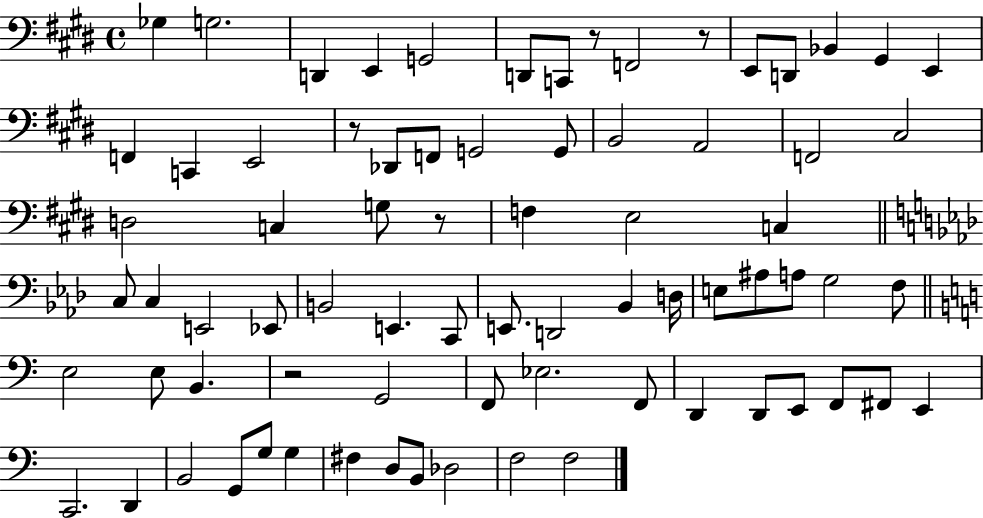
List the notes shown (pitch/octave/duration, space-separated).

Gb3/q G3/h. D2/q E2/q G2/h D2/e C2/e R/e F2/h R/e E2/e D2/e Bb2/q G#2/q E2/q F2/q C2/q E2/h R/e Db2/e F2/e G2/h G2/e B2/h A2/h F2/h C#3/h D3/h C3/q G3/e R/e F3/q E3/h C3/q C3/e C3/q E2/h Eb2/e B2/h E2/q. C2/e E2/e. D2/h Bb2/q D3/s E3/e A#3/e A3/e G3/h F3/e E3/h E3/e B2/q. R/h G2/h F2/e Eb3/h. F2/e D2/q D2/e E2/e F2/e F#2/e E2/q C2/h. D2/q B2/h G2/e G3/e G3/q F#3/q D3/e B2/e Db3/h F3/h F3/h